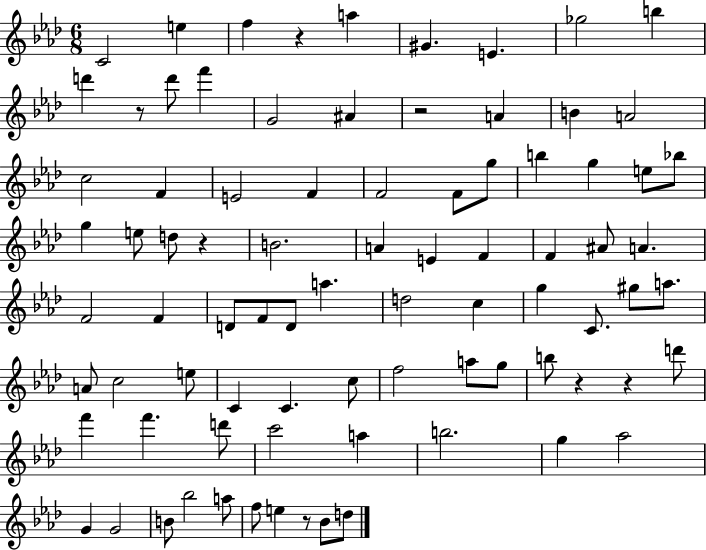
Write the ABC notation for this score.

X:1
T:
M:6/8
L:1/8
K:Ab
C4 =e2 | f2 z2 =a2 | ^G3 =E3 | _g4 =b2 |
=d'2 z =d' f'2 | G4 ^A2 | z4 =A2 | =B2 =A4 |
c4 F2 | =E4 F2 | F4 F g | =b2 g2 =e _b |
g2 =e =d z2 | =B6 | =A2 =E2 F2 | F2 ^A =A3 |
F4 F2 | =D F =D =a3 | =d4 c2 | g2 C3/2 ^g =a3/2 |
=A c4 =e | C2 C3 c | f4 =a g | =b z2 z2 =d' |
f'2 f'3 =d' | c'4 =a2 | =b6 | g2 a4 |
G2 G4 | =B _b4 =a | f =e2 z B =d |]